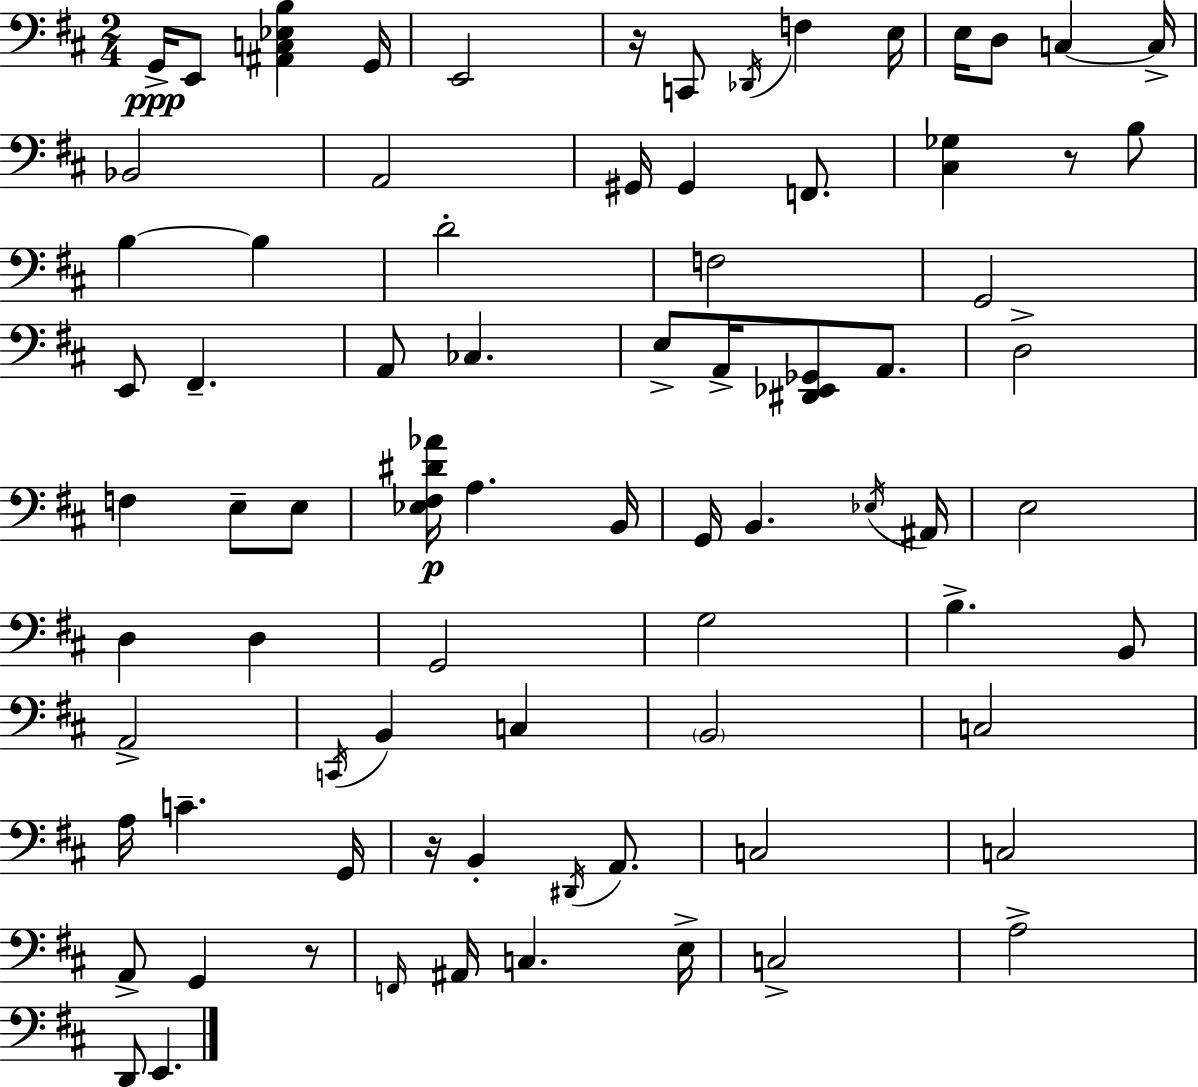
G2/s E2/e [A#2,C3,Eb3,B3]/q G2/s E2/h R/s C2/e {Db2/s} F3/q E3/s E3/s D3/e C3/q C3/s Bb2/h A2/h G#2/s G#2/q F2/e. [C#3,Gb3]/q R/e B3/e B3/q B3/q D4/h F3/h G2/h E2/e F#2/q. A2/e Cb3/q. E3/e A2/s [D#2,Eb2,Gb2]/e A2/e. D3/h F3/q E3/e E3/e [Eb3,F#3,D#4,Ab4]/s A3/q. B2/s G2/s B2/q. {Eb3/s} A#2/s E3/h D3/q D3/q G2/h G3/h B3/q. B2/e A2/h {C2/s} B2/q C3/q B2/h C3/h A3/s C4/q. G2/s R/s B2/q {D#2/s} A2/e. C3/h C3/h A2/e G2/q R/e {F2/s} A#2/s C3/q. E3/s C3/h A3/h D2/e E2/q.